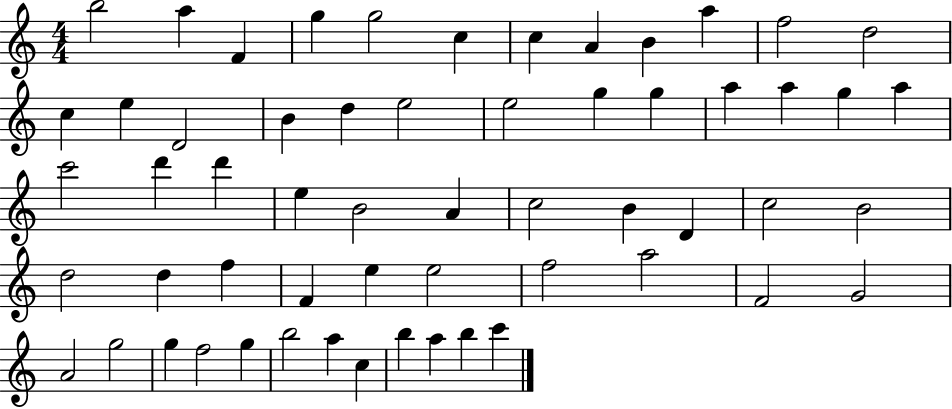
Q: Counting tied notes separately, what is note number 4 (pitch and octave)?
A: G5